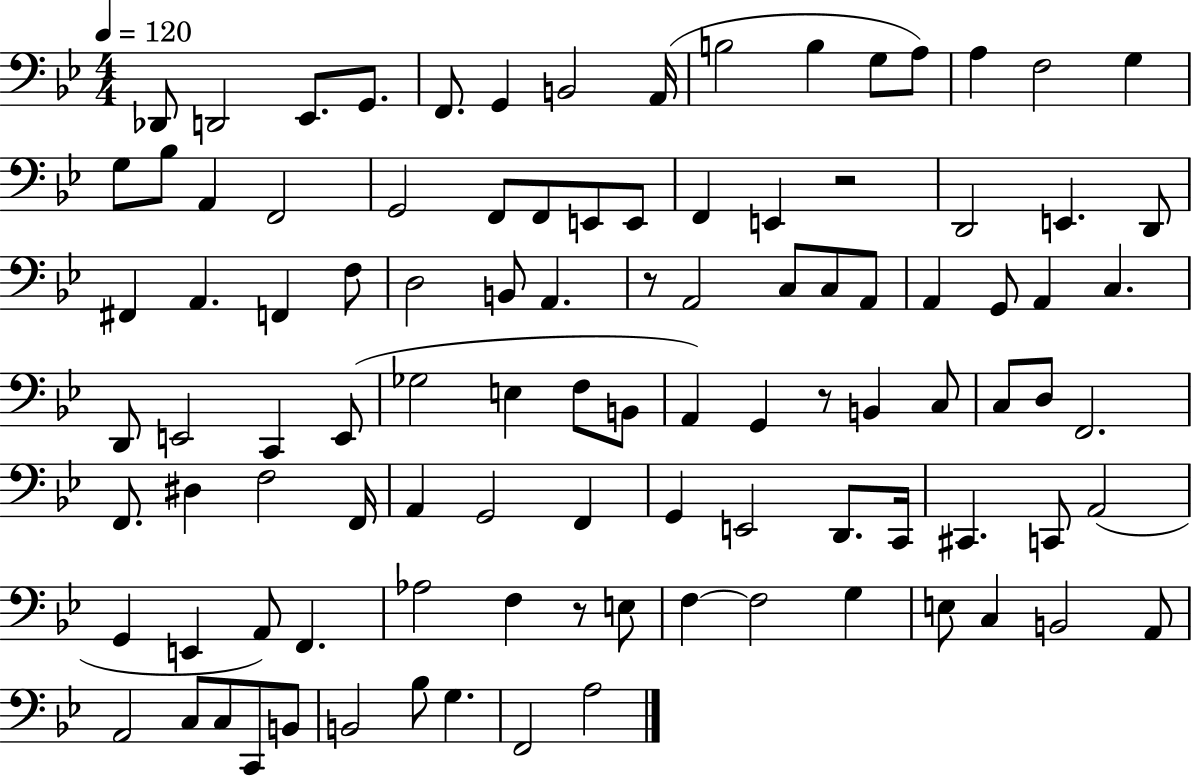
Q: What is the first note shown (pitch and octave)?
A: Db2